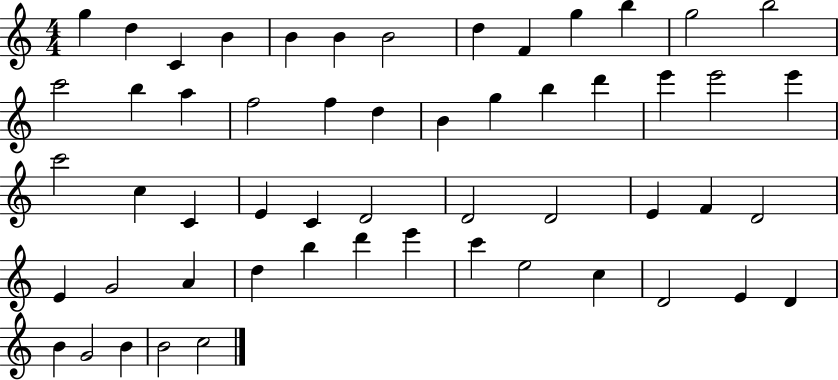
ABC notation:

X:1
T:
M:4/4
L:1/8
K:C
g2 d2 C2 B2 | B2 B2 B4 | d2 F2 g2 b2 | g4 b4 |
c'4 b2 a2 | f4 f2 d2 | B2 g2 b2 d'2 | e'2 e'4 e'2 |
c'4 c2 C2 | E2 C2 D4 | D4 D4 | E2 F2 D4 |
E2 G4 A2 | d2 b2 d'2 e'2 | c'2 e4 c2 | D4 E2 D2 |
B2 G4 B2 | B4 c4 |]